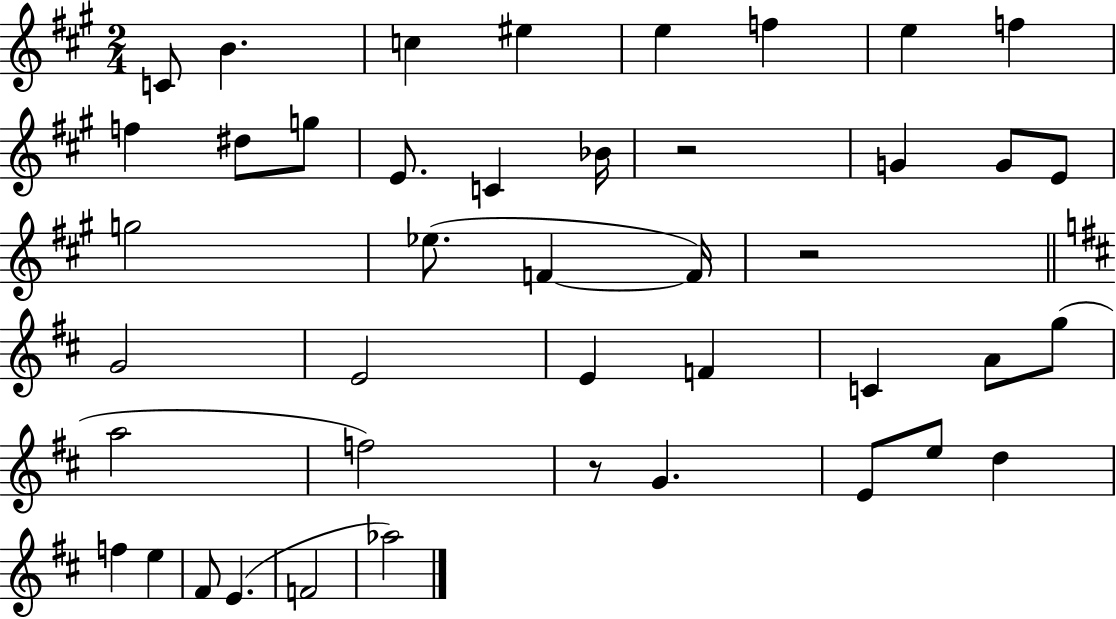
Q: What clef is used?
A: treble